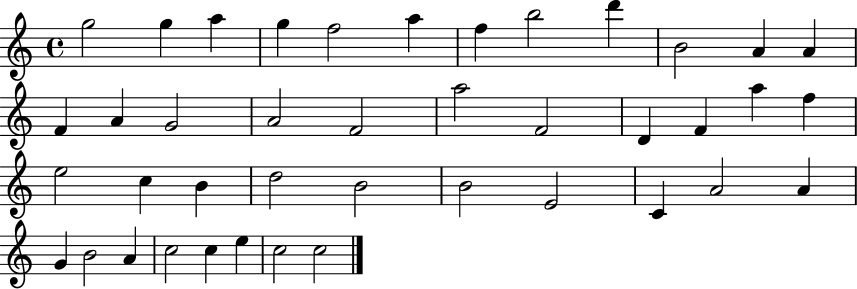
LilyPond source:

{
  \clef treble
  \time 4/4
  \defaultTimeSignature
  \key c \major
  g''2 g''4 a''4 | g''4 f''2 a''4 | f''4 b''2 d'''4 | b'2 a'4 a'4 | \break f'4 a'4 g'2 | a'2 f'2 | a''2 f'2 | d'4 f'4 a''4 f''4 | \break e''2 c''4 b'4 | d''2 b'2 | b'2 e'2 | c'4 a'2 a'4 | \break g'4 b'2 a'4 | c''2 c''4 e''4 | c''2 c''2 | \bar "|."
}